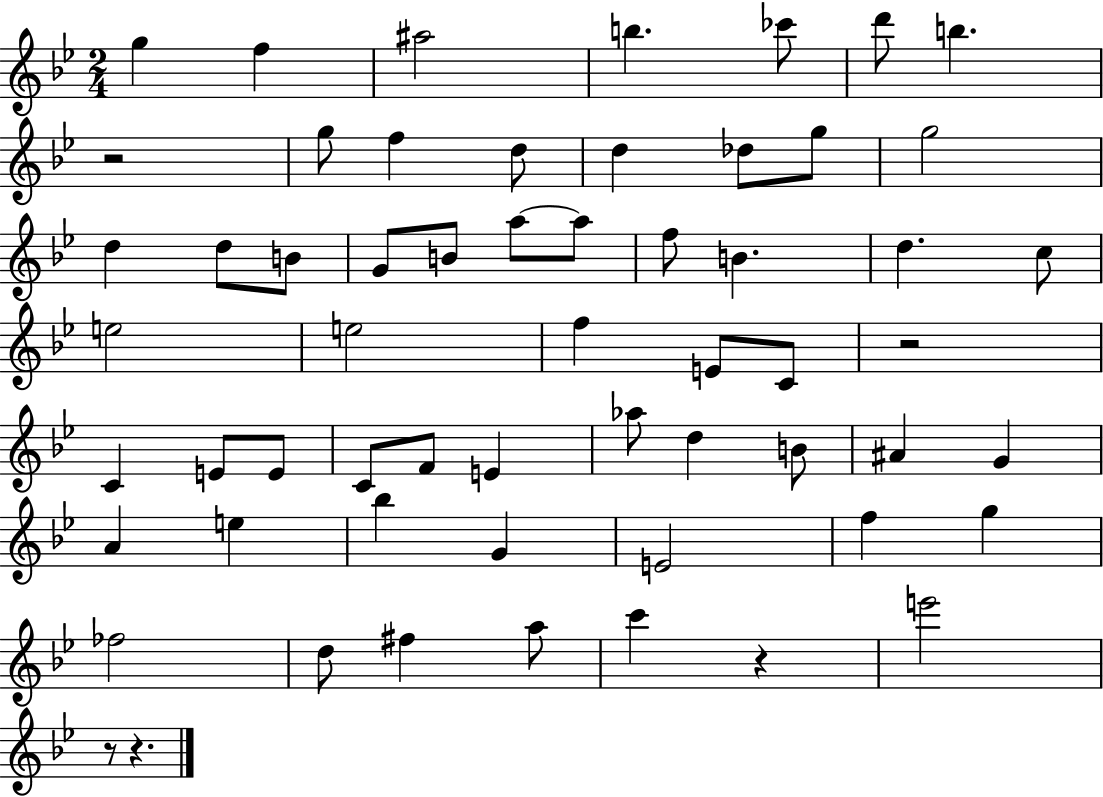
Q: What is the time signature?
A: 2/4